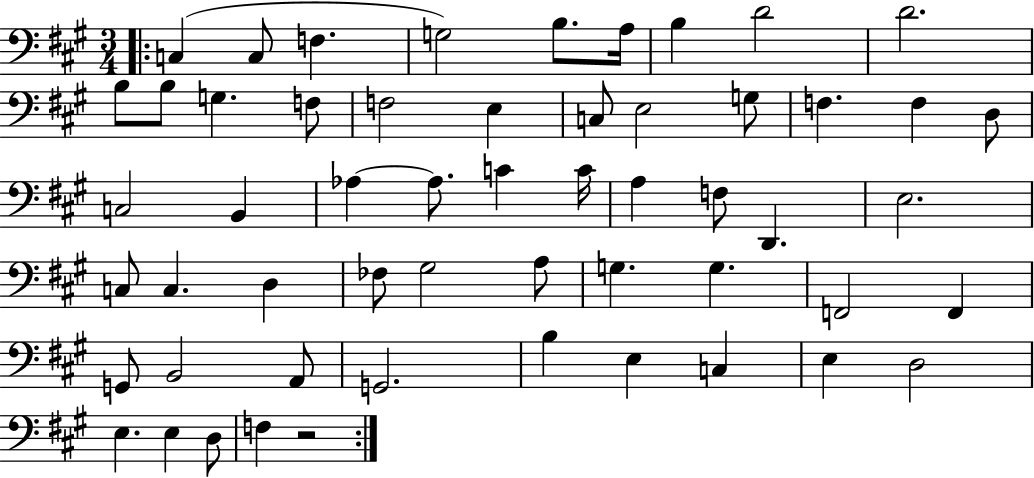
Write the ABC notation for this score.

X:1
T:
M:3/4
L:1/8
K:A clef=bass
|: (=C,2 =C, =F,3 | =G,4) B,3/2 A,/2 | B,2 D4 | D6 |
B, B, =G,3 =F, | =F,4 E,2 | =C, E,4 =G, | =F,3 =F,2 D, |
=C,4 B,,2 | _A,2- _A,3/2 =C2 =C/2 | A,2 =F, D,,3 | E,6 |
=C, =C,3 D,2 | _F, G,4 A, | =G,3 =G,3 | =F,,4 =F,,2 |
=G,, B,,4 A,, | =G,,6 | B,2 E,2 =C,2 | E,2 D,4 |
E,3 E,2 D, | =F,2 z4 :|